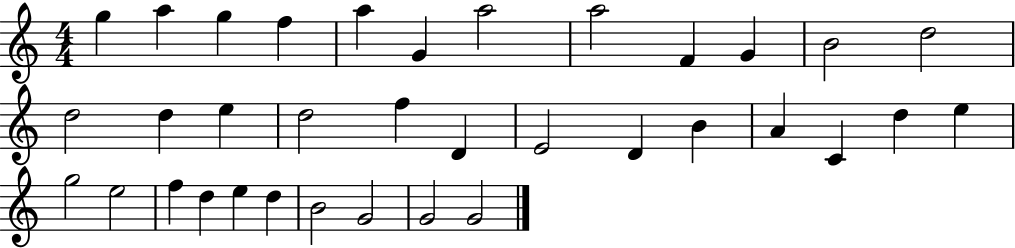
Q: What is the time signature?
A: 4/4